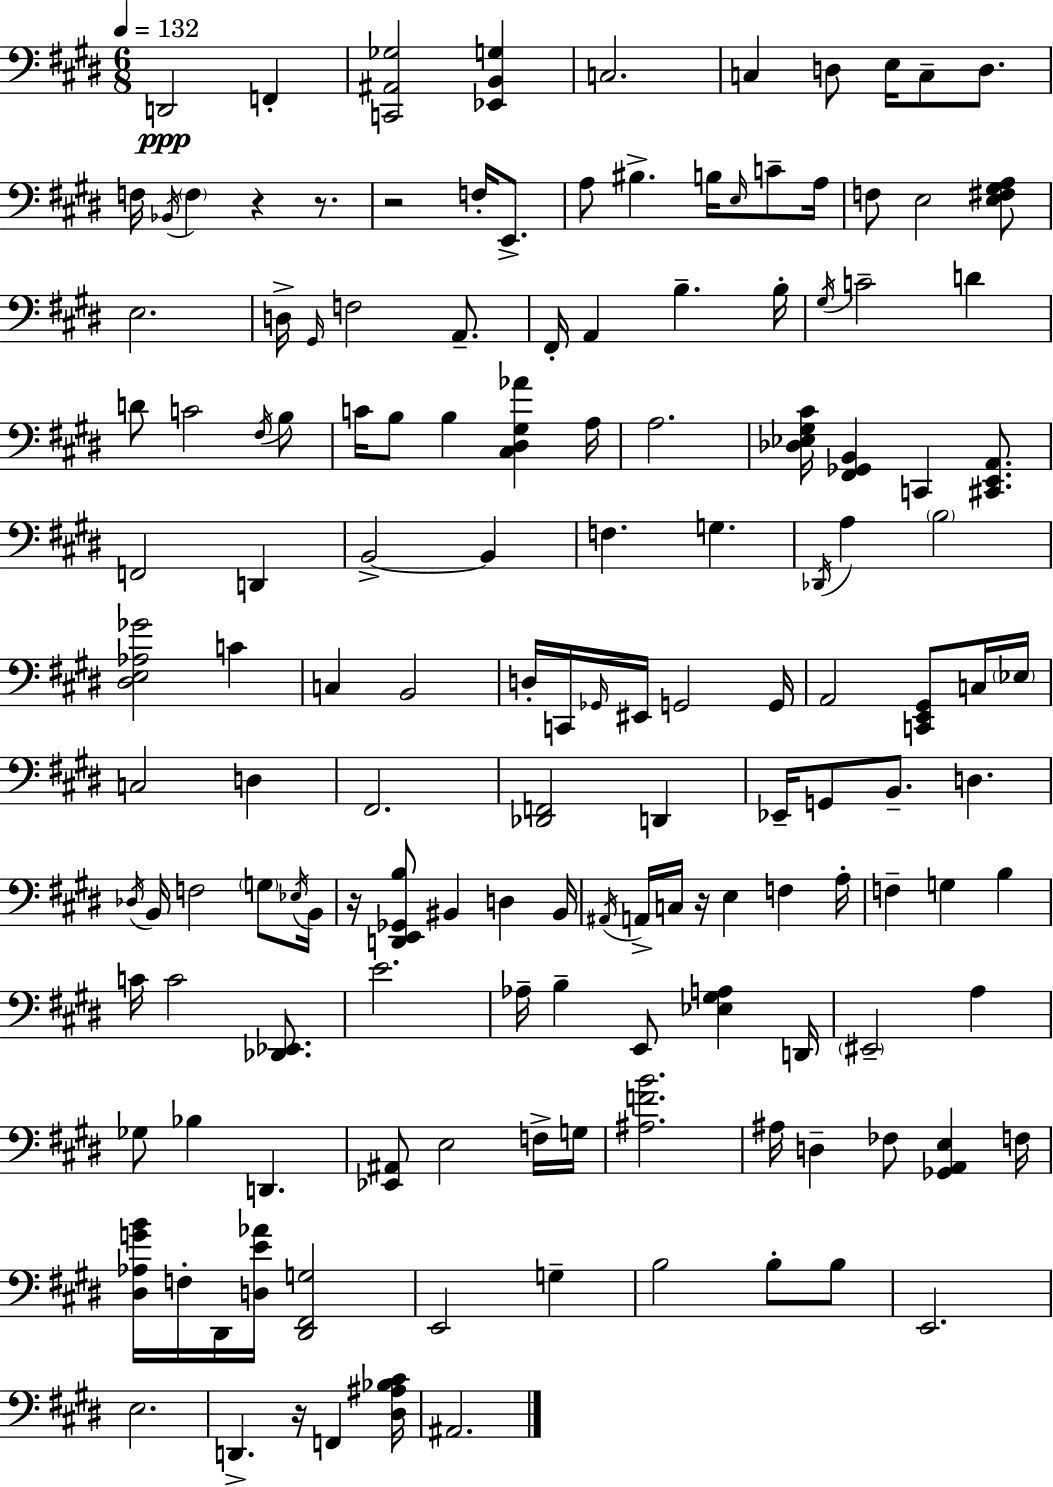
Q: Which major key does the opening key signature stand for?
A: E major